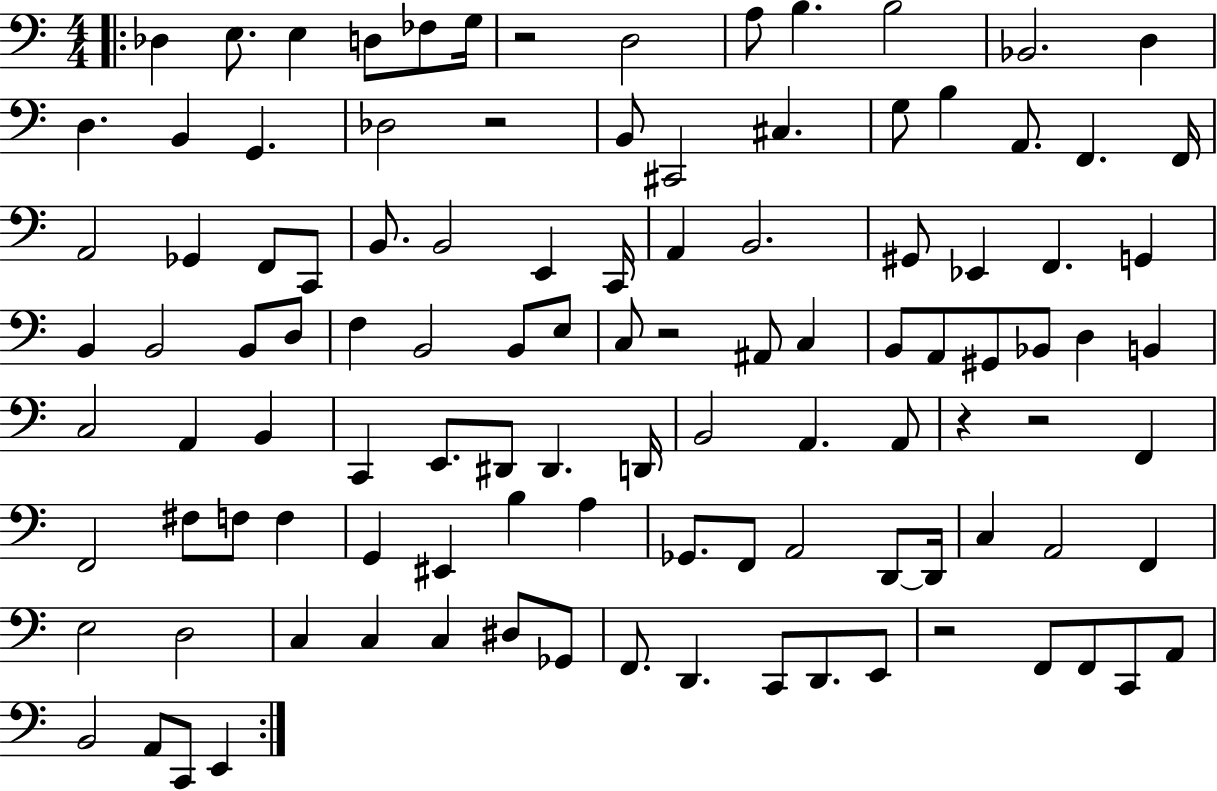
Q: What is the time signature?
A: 4/4